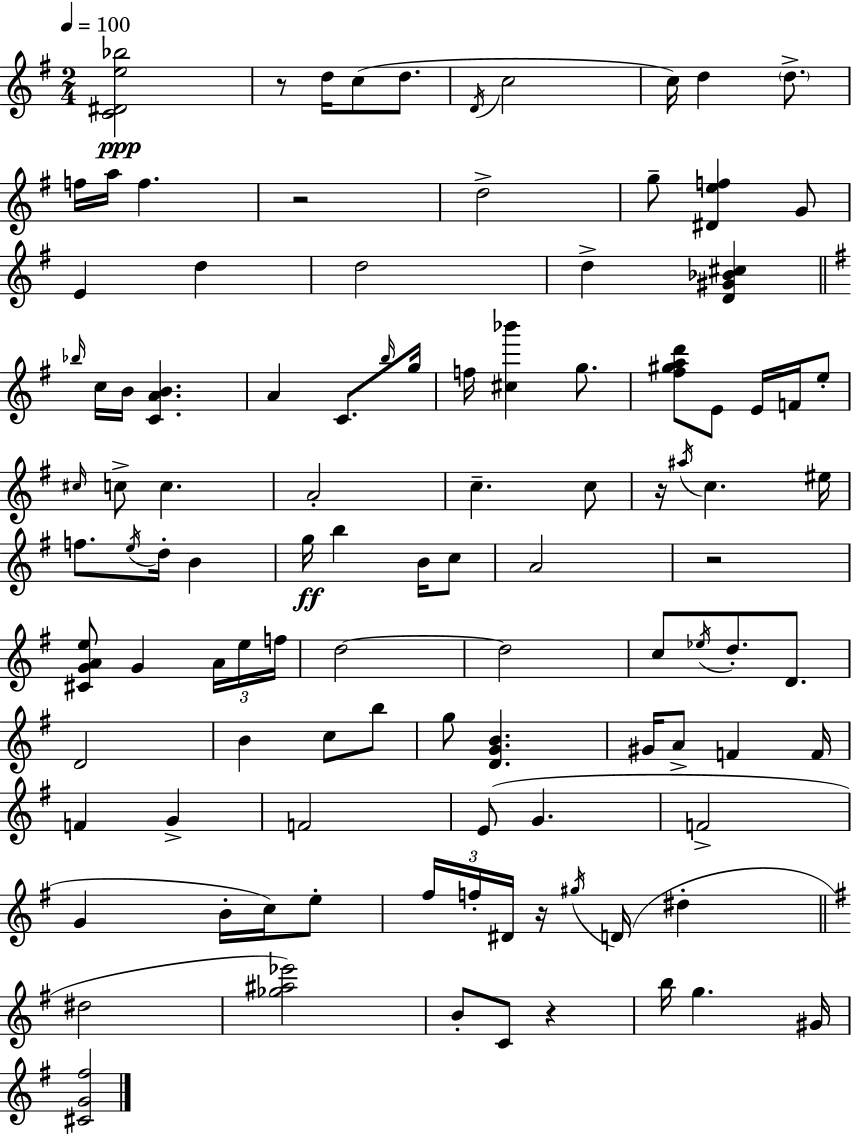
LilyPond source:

{
  \clef treble
  \numericTimeSignature
  \time 2/4
  \key g \major
  \tempo 4 = 100
  <c' dis' e'' bes''>2\ppp | r8 d''16 c''8( d''8. | \acciaccatura { d'16 } c''2 | c''16) d''4 \parenthesize d''8.-> | \break f''16 a''16 f''4. | r2 | d''2-> | g''8-- <dis' e'' f''>4 g'8 | \break e'4 d''4 | d''2 | d''4-> <d' gis' bes' cis''>4 | \bar "||" \break \key e \minor \grace { bes''16 } c''16 b'16 <c' a' b'>4. | a'4 c'8. \grace { b''16 } g''16 | f''16 <cis'' bes'''>4 g''8. | <fis'' gis'' a'' d'''>8 e'8 e'16 f'16 e''8-. | \break \grace { cis''16 } c''8-> c''4. | a'2-. | c''4.-- c''8 | r16 \acciaccatura { ais''16 } c''4. eis''16 | \break f''8. \acciaccatura { e''16 } d''16-. b'4 | g''16\ff b''4 b'16 c''8 | a'2 | r2 | \break <cis' g' a' e''>8 g'4 \tuplet 3/2 { a'16 e''16 f''16 } | d''2~ | d''2 | c''8 \acciaccatura { ees''16 } d''8.-. d'8. | \break d'2 | b'4 c''8 b''8 | g''8 <d' g' b'>4. | gis'16 a'8-> f'4 f'16 | \break f'4 g'4-> | f'2 | e'8( g'4. | f'2-> | \break g'4 b'16-. c''16) e''8-. | \tuplet 3/2 { fis''16 f''16-. dis'16 } r16 \acciaccatura { gis''16 }( d'16 dis''4-. | \bar "||" \break \key g \major dis''2 | <ges'' ais'' ees'''>2) | b'8-. c'8 r4 | b''16 g''4. gis'16 | \break <cis' g' fis''>2 | \bar "|."
}